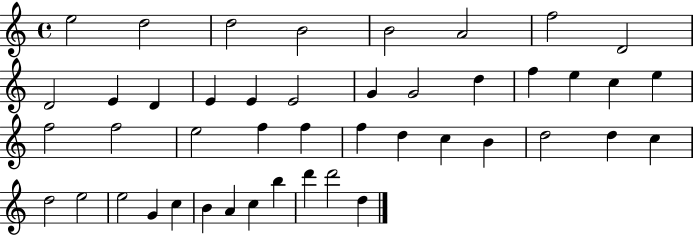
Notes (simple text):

E5/h D5/h D5/h B4/h B4/h A4/h F5/h D4/h D4/h E4/q D4/q E4/q E4/q E4/h G4/q G4/h D5/q F5/q E5/q C5/q E5/q F5/h F5/h E5/h F5/q F5/q F5/q D5/q C5/q B4/q D5/h D5/q C5/q D5/h E5/h E5/h G4/q C5/q B4/q A4/q C5/q B5/q D6/q D6/h D5/q